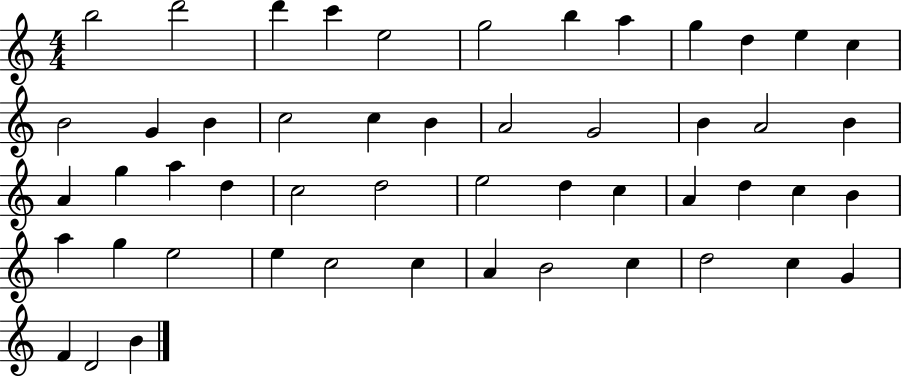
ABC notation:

X:1
T:
M:4/4
L:1/8
K:C
b4 d'4 | d'2 c'2 e4 | g4 b2 a2 | g2 d2 e2 c2 |
B4 G2 B2 | c4 c2 B2 | A4 G4 | B2 A4 B2 |
A2 g2 a2 d2 | c4 d4 | e4 d2 c2 | A2 d2 c2 B2 |
a2 g2 e4 | e2 c4 c2 | A2 B4 c2 | d4 c2 G2 |
F2 D4 B2 |]